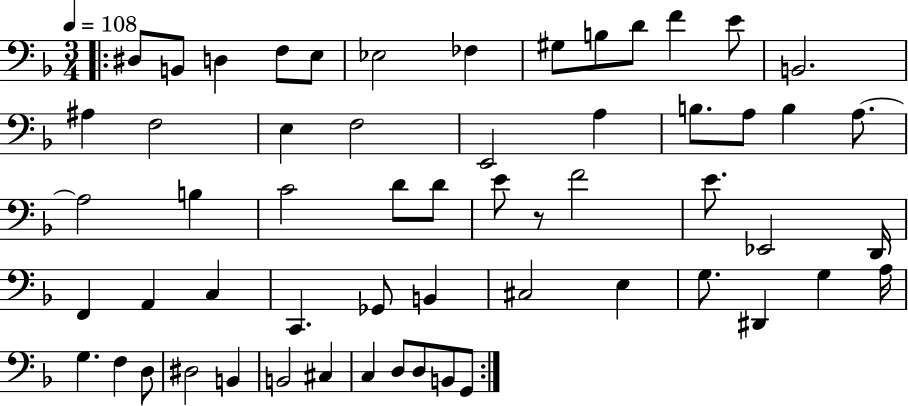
{
  \clef bass
  \numericTimeSignature
  \time 3/4
  \key f \major
  \tempo 4 = 108
  \repeat volta 2 { \bar ".|:" dis8 b,8 d4 f8 e8 | ees2 fes4 | gis8 b8 d'8 f'4 e'8 | b,2. | \break ais4 f2 | e4 f2 | e,2 a4 | b8. a8 b4 a8.~ | \break a2 b4 | c'2 d'8 d'8 | e'8 r8 f'2 | e'8. ees,2 d,16 | \break f,4 a,4 c4 | c,4. ges,8 b,4 | cis2 e4 | g8. dis,4 g4 a16 | \break g4. f4 d8 | dis2 b,4 | b,2 cis4 | c4 d8 d8 b,8 g,8 | \break }
}